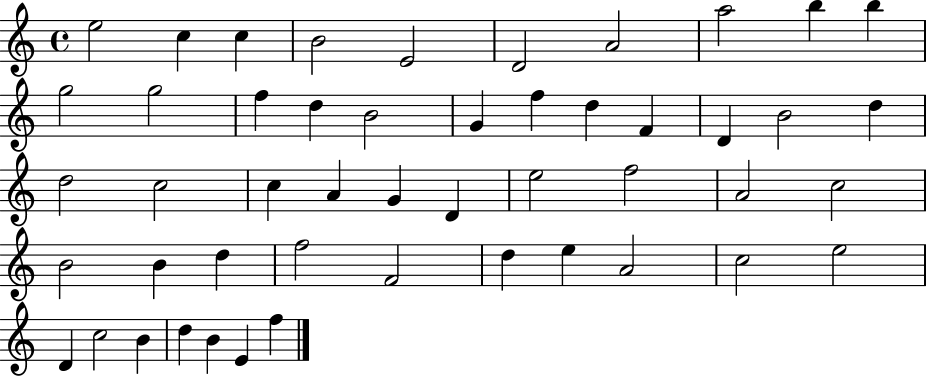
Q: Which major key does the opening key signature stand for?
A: C major